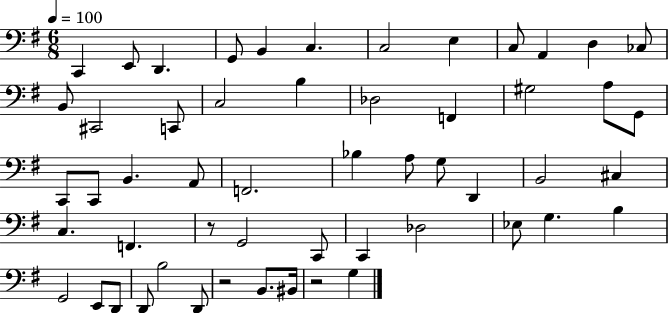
C2/q E2/e D2/q. G2/e B2/q C3/q. C3/h E3/q C3/e A2/q D3/q Cb3/e B2/e C#2/h C2/e C3/h B3/q Db3/h F2/q G#3/h A3/e G2/e C2/e C2/e B2/q. A2/e F2/h. Bb3/q A3/e G3/e D2/q B2/h C#3/q C3/q. F2/q. R/e G2/h C2/e C2/q Db3/h Eb3/e G3/q. B3/q G2/h E2/e D2/e D2/e B3/h D2/e R/h B2/e. B#2/s R/h G3/q